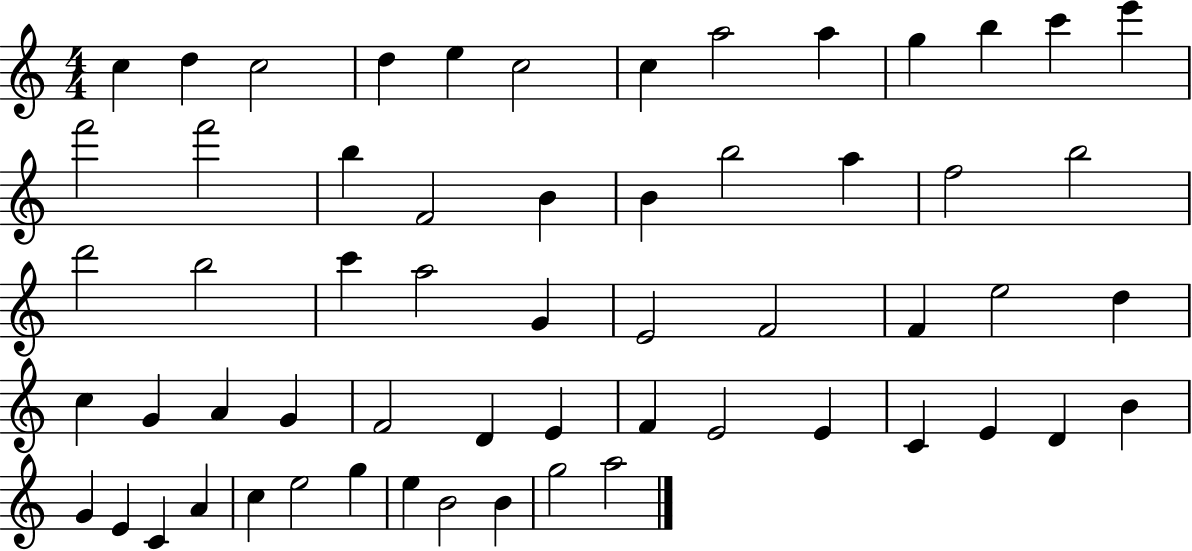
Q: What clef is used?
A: treble